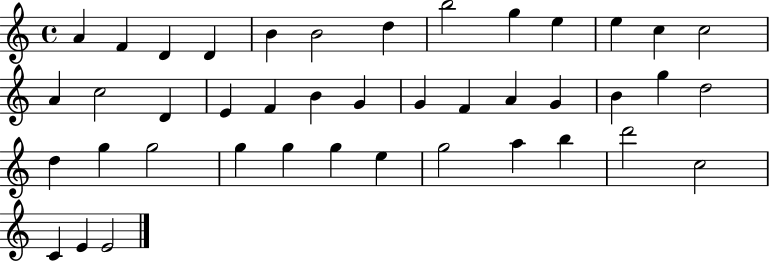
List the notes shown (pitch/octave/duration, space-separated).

A4/q F4/q D4/q D4/q B4/q B4/h D5/q B5/h G5/q E5/q E5/q C5/q C5/h A4/q C5/h D4/q E4/q F4/q B4/q G4/q G4/q F4/q A4/q G4/q B4/q G5/q D5/h D5/q G5/q G5/h G5/q G5/q G5/q E5/q G5/h A5/q B5/q D6/h C5/h C4/q E4/q E4/h